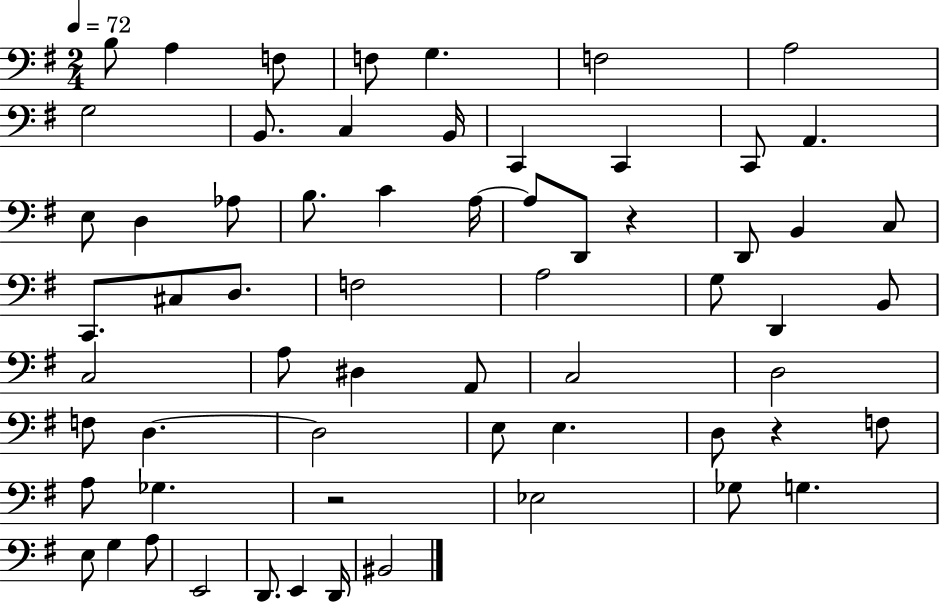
B3/e A3/q F3/e F3/e G3/q. F3/h A3/h G3/h B2/e. C3/q B2/s C2/q C2/q C2/e A2/q. E3/e D3/q Ab3/e B3/e. C4/q A3/s A3/e D2/e R/q D2/e B2/q C3/e C2/e. C#3/e D3/e. F3/h A3/h G3/e D2/q B2/e C3/h A3/e D#3/q A2/e C3/h D3/h F3/e D3/q. D3/h E3/e E3/q. D3/e R/q F3/e A3/e Gb3/q. R/h Eb3/h Gb3/e G3/q. E3/e G3/q A3/e E2/h D2/e. E2/q D2/s B#2/h